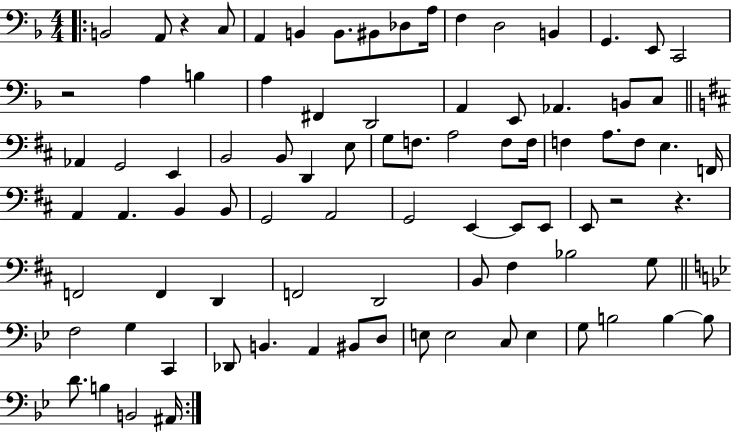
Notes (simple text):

B2/h A2/e R/q C3/e A2/q B2/q B2/e. B#2/e Db3/e A3/s F3/q D3/h B2/q G2/q. E2/e C2/h R/h A3/q B3/q A3/q F#2/q D2/h A2/q E2/e Ab2/q. B2/e C3/e Ab2/q G2/h E2/q B2/h B2/e D2/q E3/e G3/e F3/e. A3/h F3/e F3/s F3/q A3/e. F3/e E3/q. F2/s A2/q A2/q. B2/q B2/e G2/h A2/h G2/h E2/q E2/e E2/e E2/e R/h R/q. F2/h F2/q D2/q F2/h D2/h B2/e F#3/q Bb3/h G3/e F3/h G3/q C2/q Db2/e B2/q. A2/q B#2/e D3/e E3/e E3/h C3/e E3/q G3/e B3/h B3/q B3/e D4/e. B3/q B2/h A#2/s